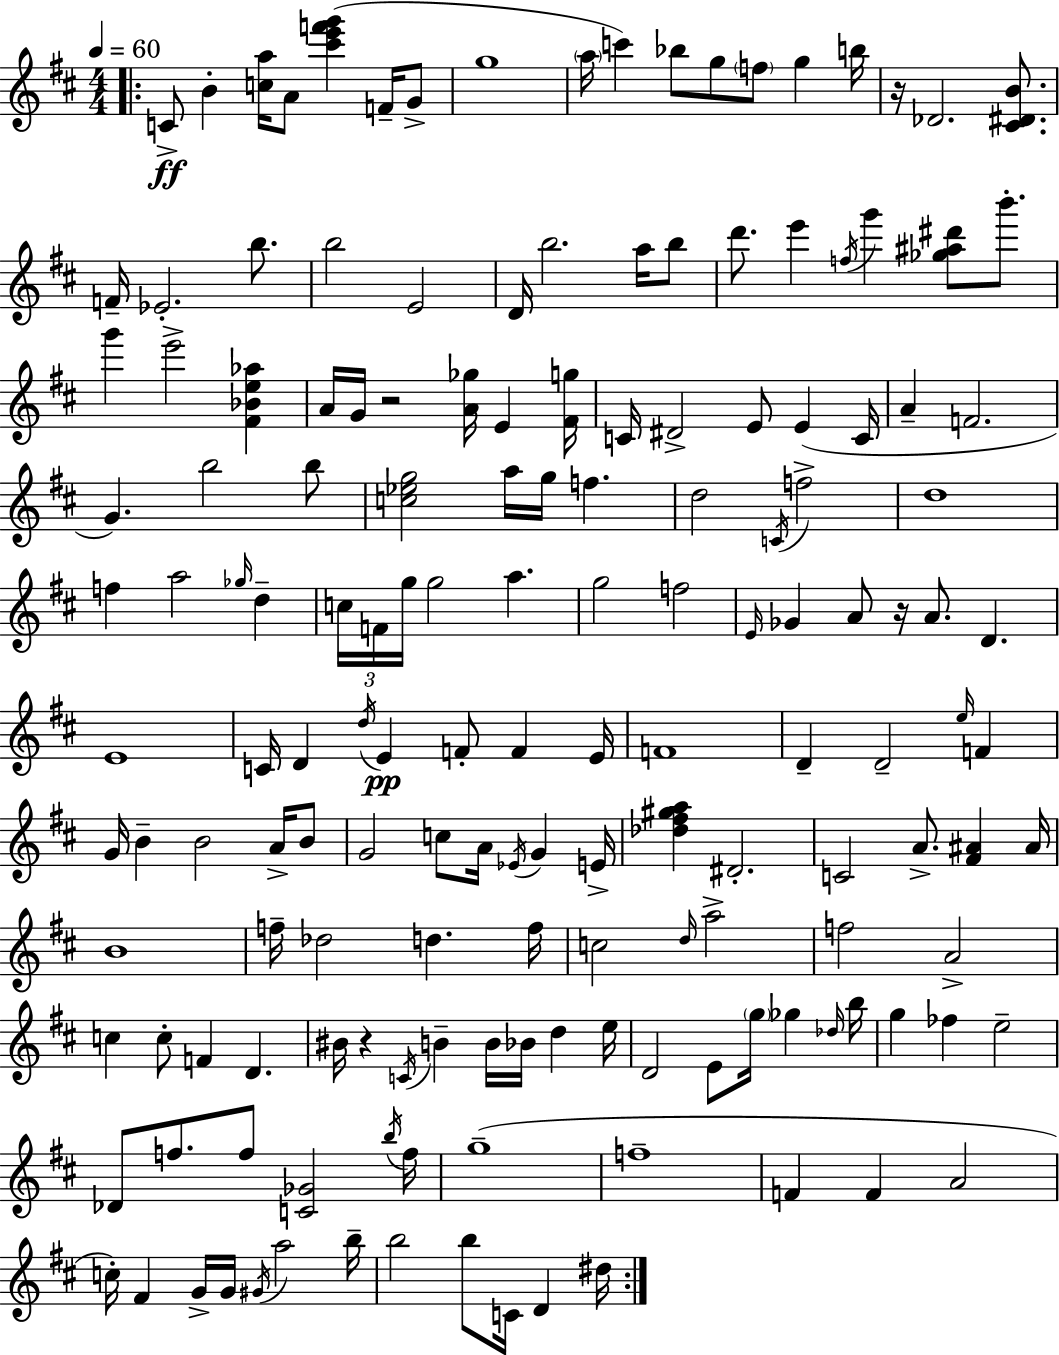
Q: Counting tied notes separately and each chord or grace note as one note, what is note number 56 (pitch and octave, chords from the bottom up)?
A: C4